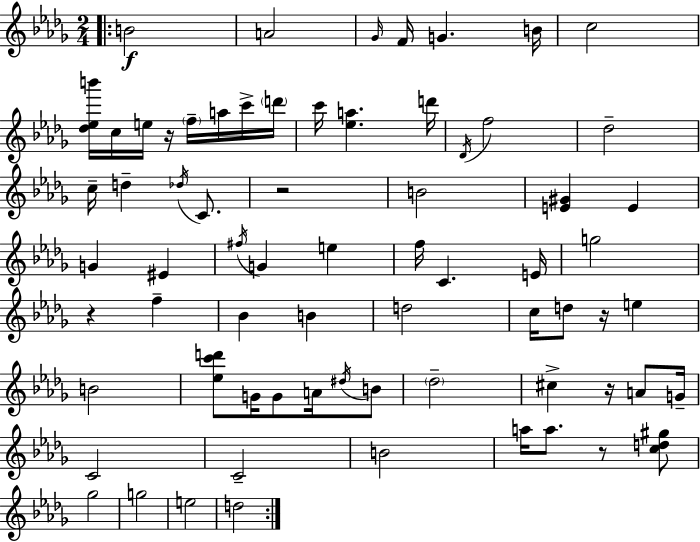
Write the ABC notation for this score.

X:1
T:
M:2/4
L:1/8
K:Bbm
|: !f!=B4 | =A4 | {G/2} F/2 =G3 =B/2 | c4 |
[de=b']/2 c/2 =e/2 z/2 !tenuto!f/2 =a/2 !accent!c'/2 =d'/2 | c'/2 [e=a]3 =d'/2 | {/D/2} f4 | !tenuto!d4 |
!tenuto!c/2 !tenuto!=d2 {/_d/2} C3/2 | z4 | =B4 | [=E^G]2 =E2 |
=G2 ^E2 | {/^f/2} =G2 =e2 | f/2 C3 =E/2 | =g4 |
z2 !tenuto!f2 | B2 =B2 | =d4 | c/2 =d z/2 =e2 |
=B4 | [ec'=d'] =G/2 =G =A/2 {/^d/2} =B | !tenuto!d4 | !accent!^c2 z/2 =A !tenuto!=G/2 |
C4 | !tenuto!C4 | =B4 | =a/2 =a3/2 z [c=d^g] |
g4 | =g4 | =e4 | =d4 :|